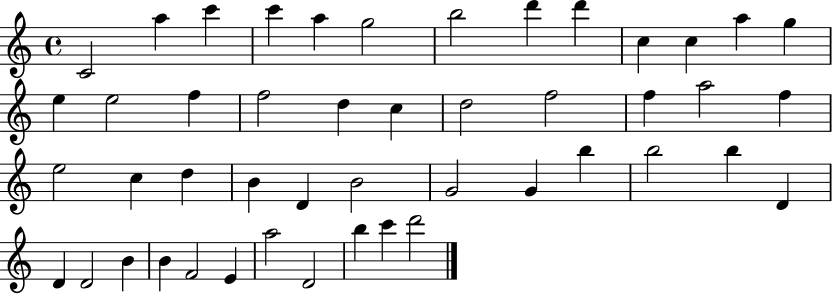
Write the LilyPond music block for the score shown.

{
  \clef treble
  \time 4/4
  \defaultTimeSignature
  \key c \major
  c'2 a''4 c'''4 | c'''4 a''4 g''2 | b''2 d'''4 d'''4 | c''4 c''4 a''4 g''4 | \break e''4 e''2 f''4 | f''2 d''4 c''4 | d''2 f''2 | f''4 a''2 f''4 | \break e''2 c''4 d''4 | b'4 d'4 b'2 | g'2 g'4 b''4 | b''2 b''4 d'4 | \break d'4 d'2 b'4 | b'4 f'2 e'4 | a''2 d'2 | b''4 c'''4 d'''2 | \break \bar "|."
}